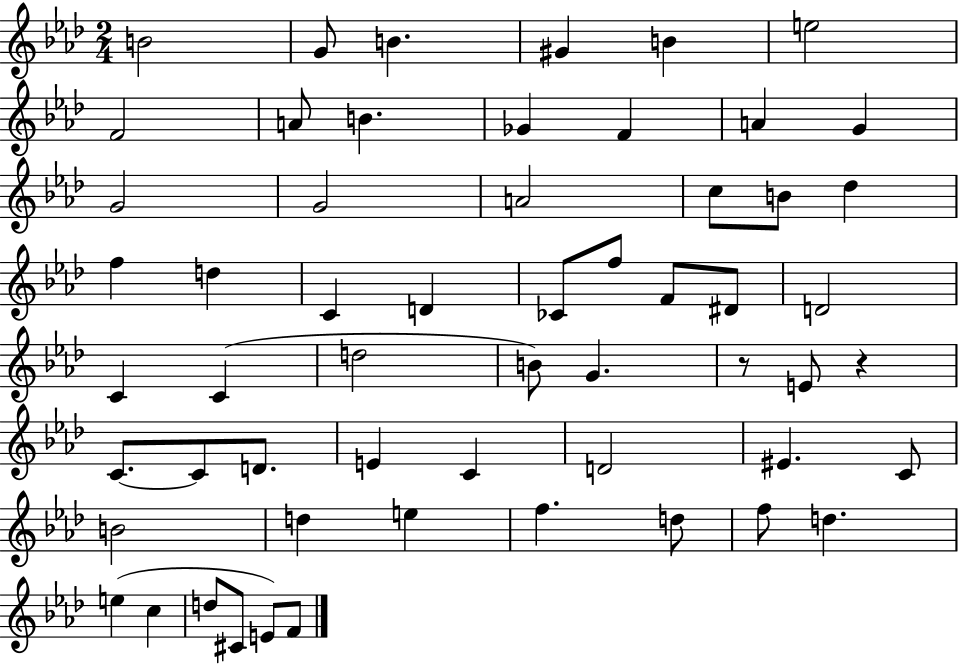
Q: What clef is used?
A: treble